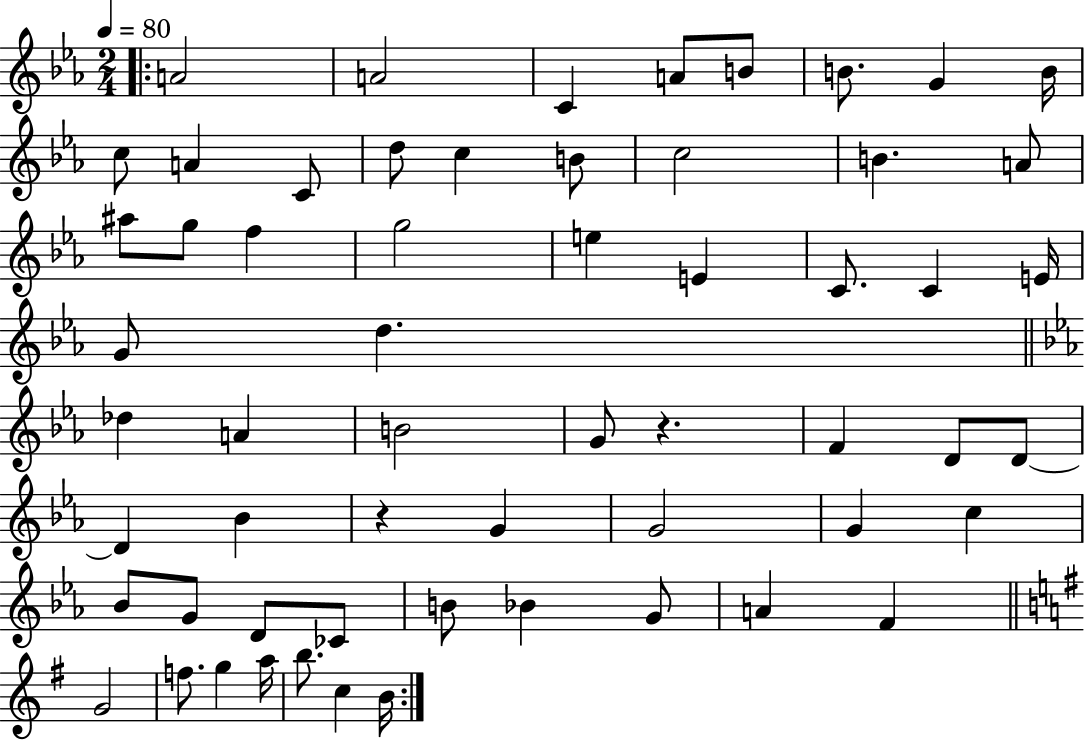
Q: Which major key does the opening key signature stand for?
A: Eb major